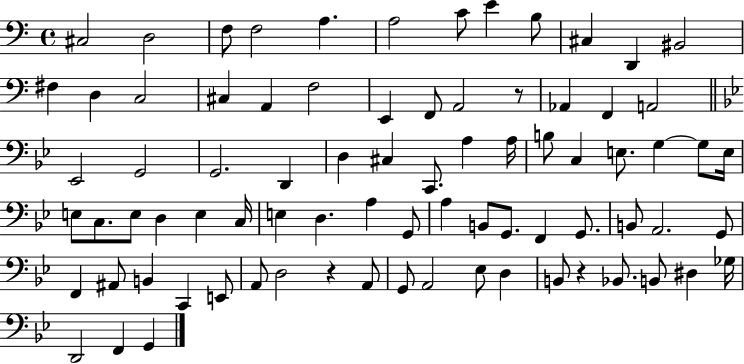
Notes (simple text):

C#3/h D3/h F3/e F3/h A3/q. A3/h C4/e E4/q B3/e C#3/q D2/q B#2/h F#3/q D3/q C3/h C#3/q A2/q F3/h E2/q F2/e A2/h R/e Ab2/q F2/q A2/h Eb2/h G2/h G2/h. D2/q D3/q C#3/q C2/e. A3/q A3/s B3/e C3/q E3/e. G3/q G3/e E3/s E3/e C3/e. E3/e D3/q E3/q C3/s E3/q D3/q. A3/q G2/e A3/q B2/e G2/e. F2/q G2/e. B2/e A2/h. G2/e F2/q A#2/e B2/q C2/q E2/e A2/e D3/h R/q A2/e G2/e A2/h Eb3/e D3/q B2/e R/q Bb2/e. B2/e D#3/q Gb3/s D2/h F2/q G2/q